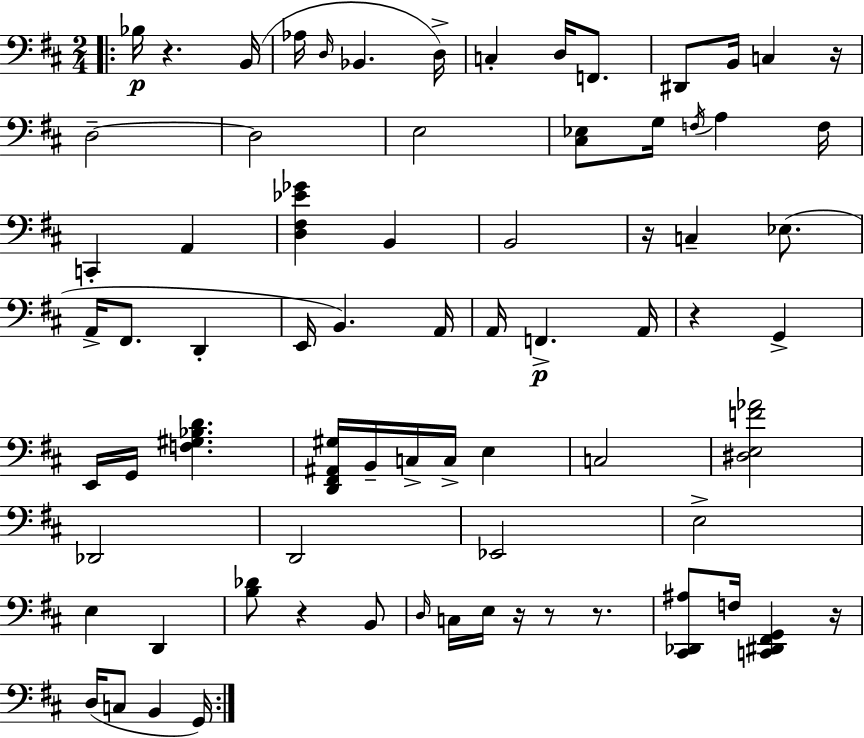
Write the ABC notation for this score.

X:1
T:
M:2/4
L:1/8
K:D clef=bass
|: !p!_B,/2 z3 (=B,,/2 | _A,/2 {D,/2} _B,,3 !accent!D,/2) | .=C,2 D,/2 =F,,3/2 | ^D,, B,,/2 =C,2 z/2 |
!tenuto!D,4- | D,4 | E,4 | [C,_E,] G,/2 {/=F,/2} A,2 =F,/2 |
.=C,,2 A,,2 | [D,F,_E_G]2 B,,2 | B,,4 | z/2 !tenuto!=C,2 (_E,3/2 |
!accent!A,,/2 F,,3/2 .D,,2 | E,,/2 B,,3) A,,/2 | A,,/2 !p!!accent!=F,,3 A,,/2 | z2 !accent!G,,2 |
E,,/2 G,,/2 [=F,^G,_B,D]3 | [D,,F,,^A,,^G,]/2 !tenuto!B,,/2 !accent!=C,/2 !accent!=C,/2 E,2 | =C,4 | [^D,E,=F_A]4 |
_D,,4 | D,,4 | _E,,4 | !accent!E,4 |
E,2 D,,2 | [B,_D] z2 B,, | {D,/2} =C,/2 E,/2 z/2 z z3/2 | [C,,_D,,^A,] =F,/2 [=C,,^D,,^F,,G,,]2 z/2 |
(D,/2 =C, B,,2 G,,/2) :|